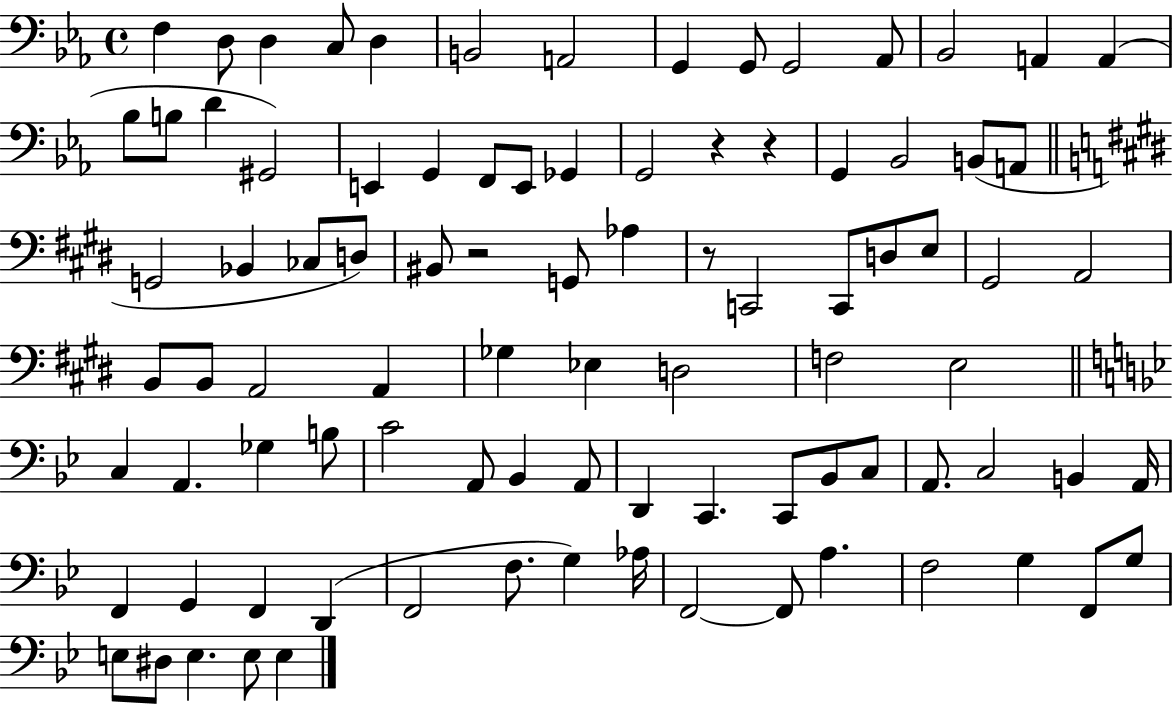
X:1
T:
M:C
L:1/8
K:Eb clef=bass
F,2 D, D,2 C, D,2 | =B,,4 =A,,4 | G,,2 G,, G,,4 A,, | B,,4 =A,,2 (=A,,2 |
B, =B, D2 ^G,,4) | =E,,2 G,,2 F,, =E,, _G,,2 | G,,4 z2 z2 | G,,2 B,,4 (=B,, =A,, ||
K:E clef=bass
=G,,4 _B,,2 _C, =D,) | ^B,, z4 =G,, _A,2 | z =C,,4 =C,, =D, E, | G,,4 A,,4 |
B,, B,, A,,4 A,,2 | _G,2 _E,2 =D,4 | =F,4 E,4 ||
K:Bb clef=bass
C,2 A,,3 _G,2 =B, | C4 A,, B,,2 A,, | D,,2 C,,3 C,, B,, C, | A,,3/2 C,4 =B,,2 A,,/2 |
F,,2 G,,2 F,,2 (D,,2 | F,,4 F,3/2 G,2) _A,/2 | F,,4- F,, A,3 | F,4 G,2 F,, G, |
=E, ^D, =E,3 =E, =E,2 |]